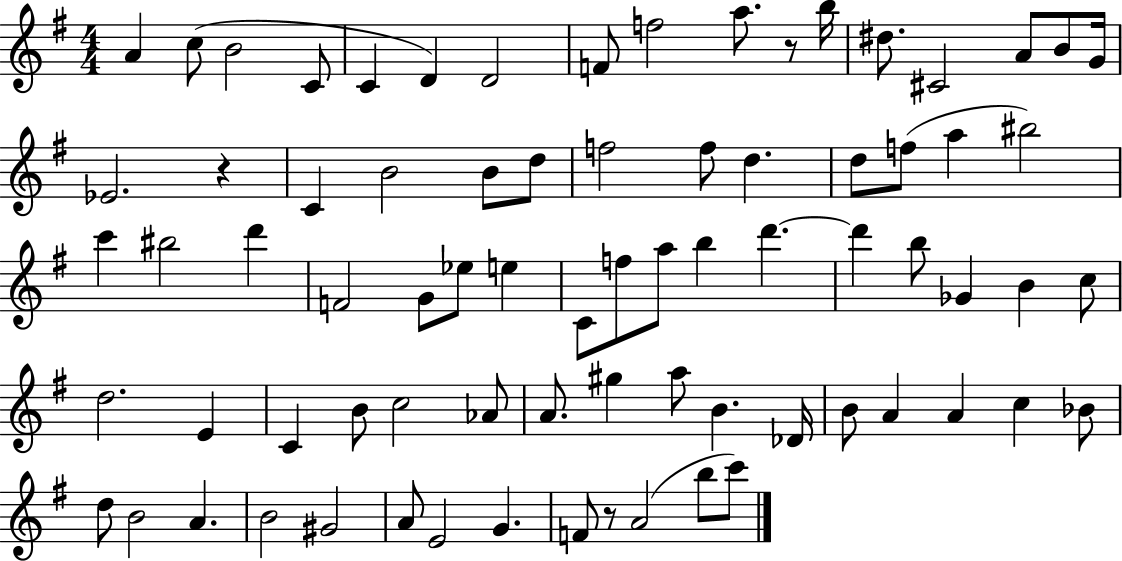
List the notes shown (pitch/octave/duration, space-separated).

A4/q C5/e B4/h C4/e C4/q D4/q D4/h F4/e F5/h A5/e. R/e B5/s D#5/e. C#4/h A4/e B4/e G4/s Eb4/h. R/q C4/q B4/h B4/e D5/e F5/h F5/e D5/q. D5/e F5/e A5/q B#5/h C6/q B#5/h D6/q F4/h G4/e Eb5/e E5/q C4/e F5/e A5/e B5/q D6/q. D6/q B5/e Gb4/q B4/q C5/e D5/h. E4/q C4/q B4/e C5/h Ab4/e A4/e. G#5/q A5/e B4/q. Db4/s B4/e A4/q A4/q C5/q Bb4/e D5/e B4/h A4/q. B4/h G#4/h A4/e E4/h G4/q. F4/e R/e A4/h B5/e C6/e